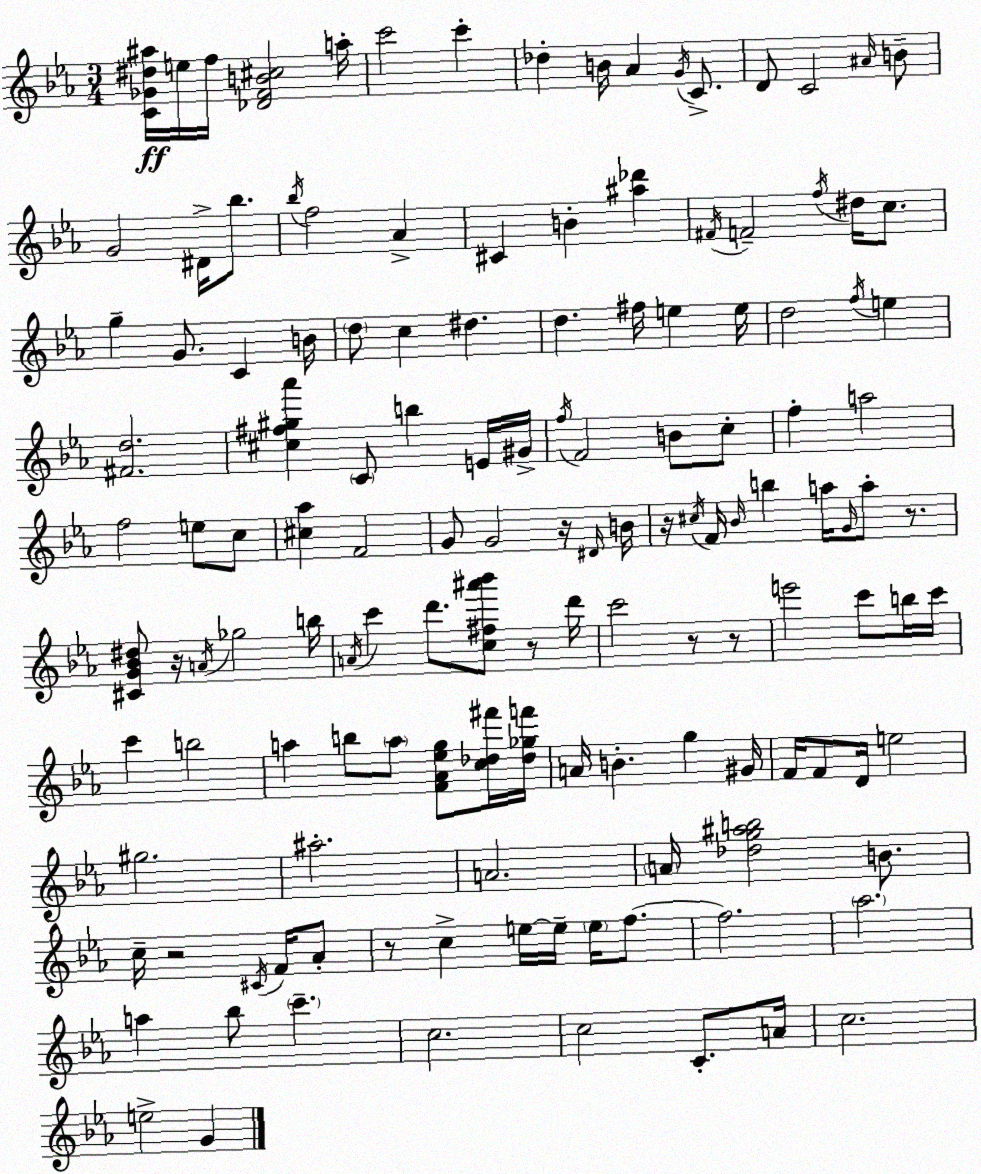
X:1
T:
M:3/4
L:1/8
K:Eb
!ff![C_G^d^a]/2 =e/2 f/2 [_DF=B^c]4 .=a/2 | c'4 .c'2 | ._d2 =B/2 A2 {/G/2} !accent!C3/2 | D C4 {^A/2} !tenuto!=B |
G4 !accent!^D/2 b3/2 | {/b/2} f4 !accent!A2 | ^C2 .=B2 [^a_d']2 | {/^F/2} !tenuto!=F4 {/=f/2} ^d/2 c3/2 |
!tenuto!g2 G3/2 C2 =B/2 | d c2 ^d3 | d3 ^f/2 =e2 =e/2 | d4 {/f/2} =e2 |
[^Fd]6 | [^c^f^ga']2 =C =b2 =E/2 !accent!^G/2 | {/f/2} F4 =B .c | .f2 =a4 |
f4 =e c | [^ca]2 F4 | G G4 z/2 {^D/2} =B/2 | z/2 {/^c/2} F/2 {B/2} =b2 =a/2 {G/2} .=a z3/2 |
[^CGB^d] z/2 {/=A/2} _g4 =b/2 | {/=A/2} c'2 d'3/2 [c^f^a'b'] z d'/2 | c'4 z z | =e'4 c' =b/2 c'/2 |
c'2 =b4 | =a2 =b =a [F_Aeg] [c_d^f']/2 [_d_g=f']/2 | =A/2 .=B3 g2 ^G/2 | F/2 F D/2 =e4 |
^g6 | .^a6 | =A6 | =A/2 [_dg^a=b]4 =B3/2 |
!tenuto!c/2 z4 {/^C/2} F/2 .A | z !accent!c2 =e/2- !tenuto!=e/2 =e/2 f3/2- | f6 | a6 |
=a2 b !tenuto!c'3 | c6 | c4 .C3/2 =A/2 | c6 |
!accent!=e4 G2 |]